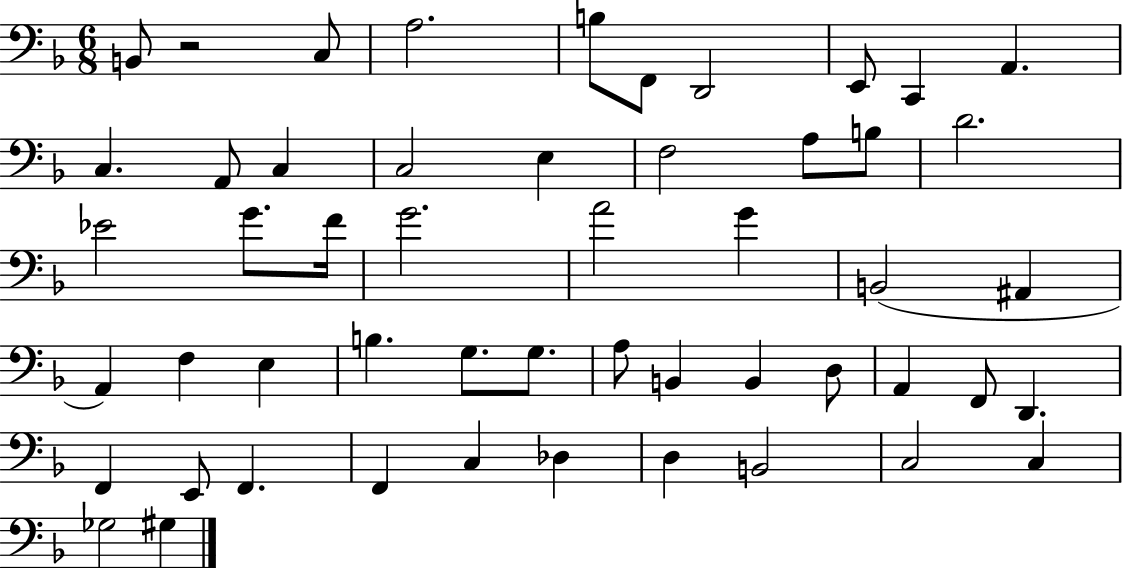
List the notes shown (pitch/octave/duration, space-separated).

B2/e R/h C3/e A3/h. B3/e F2/e D2/h E2/e C2/q A2/q. C3/q. A2/e C3/q C3/h E3/q F3/h A3/e B3/e D4/h. Eb4/h G4/e. F4/s G4/h. A4/h G4/q B2/h A#2/q A2/q F3/q E3/q B3/q. G3/e. G3/e. A3/e B2/q B2/q D3/e A2/q F2/e D2/q. F2/q E2/e F2/q. F2/q C3/q Db3/q D3/q B2/h C3/h C3/q Gb3/h G#3/q